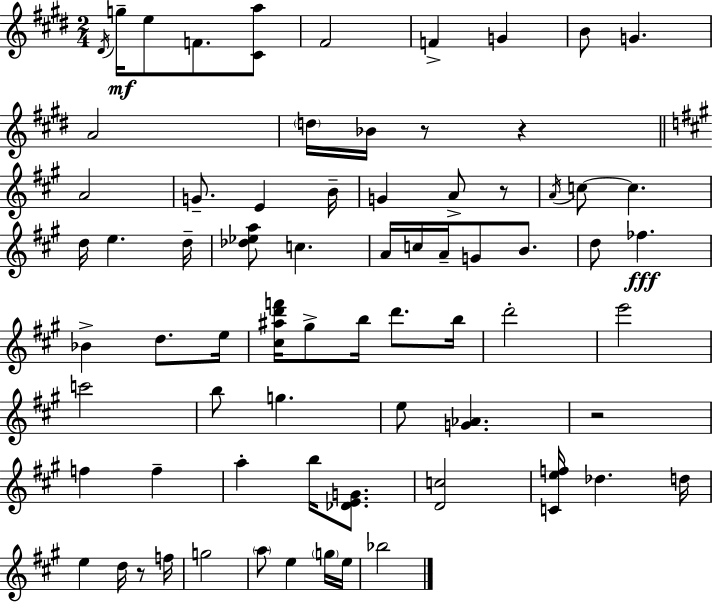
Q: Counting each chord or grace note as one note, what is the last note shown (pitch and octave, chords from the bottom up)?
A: Bb5